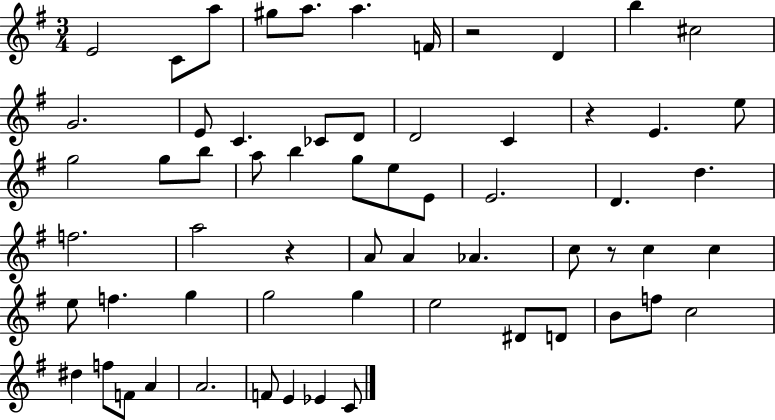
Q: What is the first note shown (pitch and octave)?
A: E4